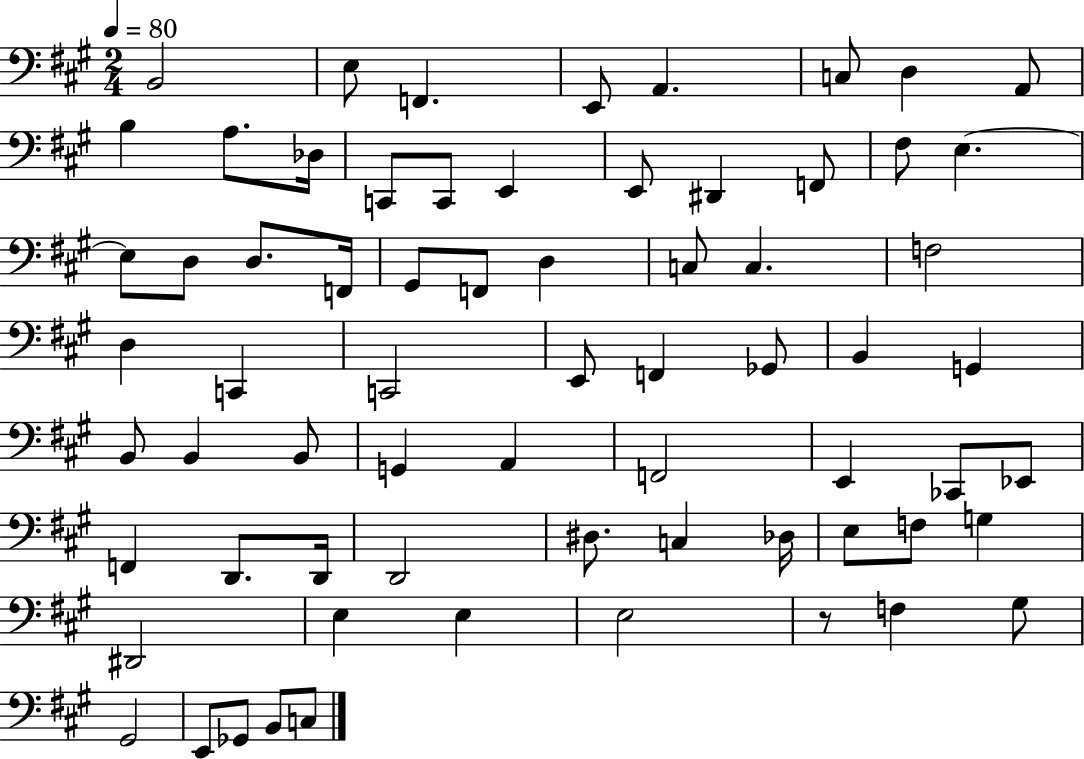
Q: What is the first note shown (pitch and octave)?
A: B2